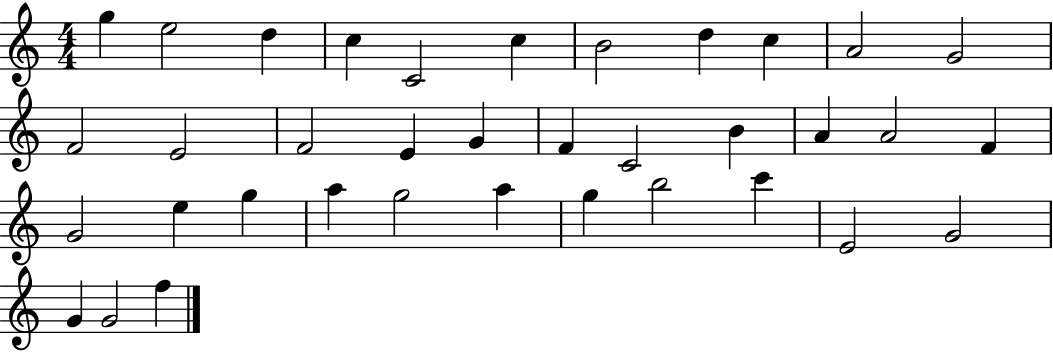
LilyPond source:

{
  \clef treble
  \numericTimeSignature
  \time 4/4
  \key c \major
  g''4 e''2 d''4 | c''4 c'2 c''4 | b'2 d''4 c''4 | a'2 g'2 | \break f'2 e'2 | f'2 e'4 g'4 | f'4 c'2 b'4 | a'4 a'2 f'4 | \break g'2 e''4 g''4 | a''4 g''2 a''4 | g''4 b''2 c'''4 | e'2 g'2 | \break g'4 g'2 f''4 | \bar "|."
}